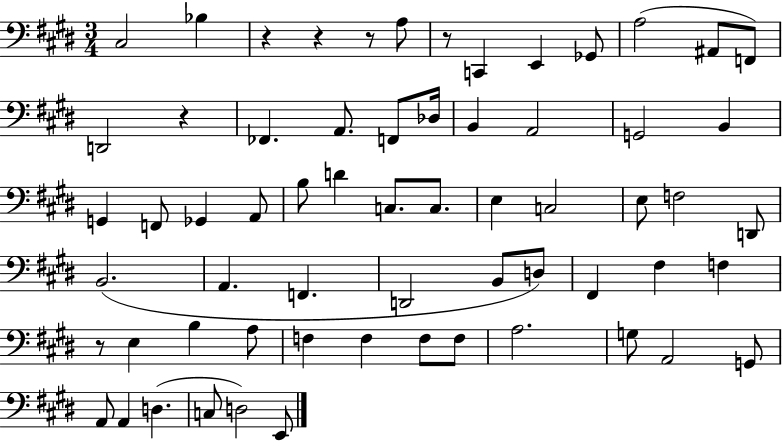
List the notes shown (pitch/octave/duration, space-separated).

C#3/h Bb3/q R/q R/q R/e A3/e R/e C2/q E2/q Gb2/e A3/h A#2/e F2/e D2/h R/q Fb2/q. A2/e. F2/e Db3/s B2/q A2/h G2/h B2/q G2/q F2/e Gb2/q A2/e B3/e D4/q C3/e. C3/e. E3/q C3/h E3/e F3/h D2/e B2/h. A2/q. F2/q. D2/h B2/e D3/e F#2/q F#3/q F3/q R/e E3/q B3/q A3/e F3/q F3/q F3/e F3/e A3/h. G3/e A2/h G2/e A2/e A2/q D3/q. C3/e D3/h E2/e